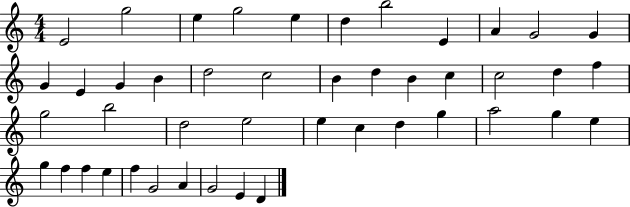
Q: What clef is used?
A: treble